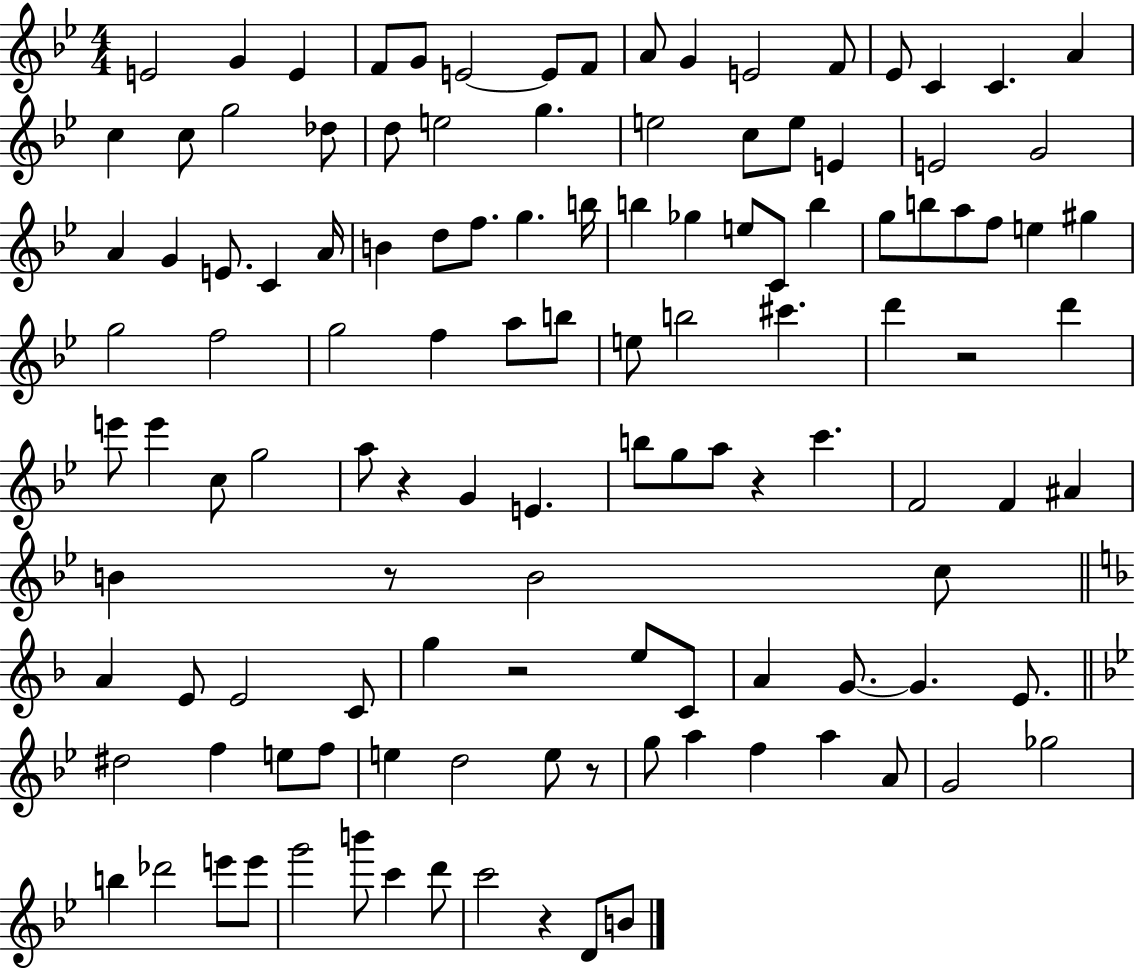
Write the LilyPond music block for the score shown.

{
  \clef treble
  \numericTimeSignature
  \time 4/4
  \key bes \major
  e'2 g'4 e'4 | f'8 g'8 e'2~ e'8 f'8 | a'8 g'4 e'2 f'8 | ees'8 c'4 c'4. a'4 | \break c''4 c''8 g''2 des''8 | d''8 e''2 g''4. | e''2 c''8 e''8 e'4 | e'2 g'2 | \break a'4 g'4 e'8. c'4 a'16 | b'4 d''8 f''8. g''4. b''16 | b''4 ges''4 e''8 c'8 b''4 | g''8 b''8 a''8 f''8 e''4 gis''4 | \break g''2 f''2 | g''2 f''4 a''8 b''8 | e''8 b''2 cis'''4. | d'''4 r2 d'''4 | \break e'''8 e'''4 c''8 g''2 | a''8 r4 g'4 e'4. | b''8 g''8 a''8 r4 c'''4. | f'2 f'4 ais'4 | \break b'4 r8 b'2 c''8 | \bar "||" \break \key f \major a'4 e'8 e'2 c'8 | g''4 r2 e''8 c'8 | a'4 g'8.~ g'4. e'8. | \bar "||" \break \key bes \major dis''2 f''4 e''8 f''8 | e''4 d''2 e''8 r8 | g''8 a''4 f''4 a''4 a'8 | g'2 ges''2 | \break b''4 des'''2 e'''8 e'''8 | g'''2 b'''8 c'''4 d'''8 | c'''2 r4 d'8 b'8 | \bar "|."
}